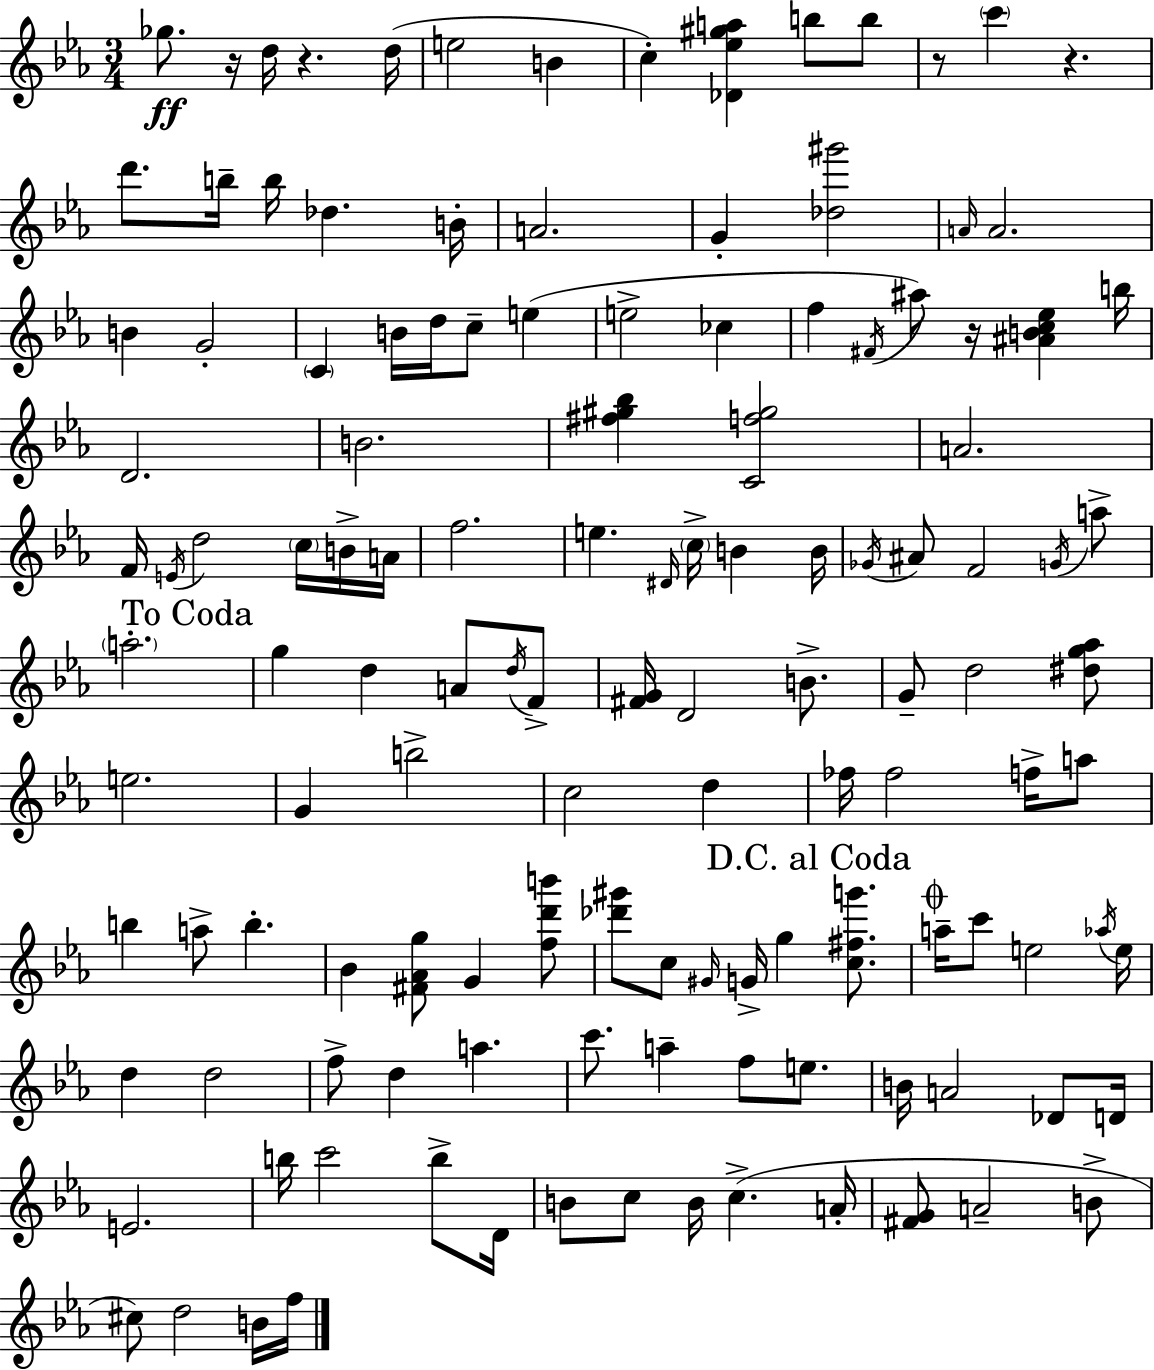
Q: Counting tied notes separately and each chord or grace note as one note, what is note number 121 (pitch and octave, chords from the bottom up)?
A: B4